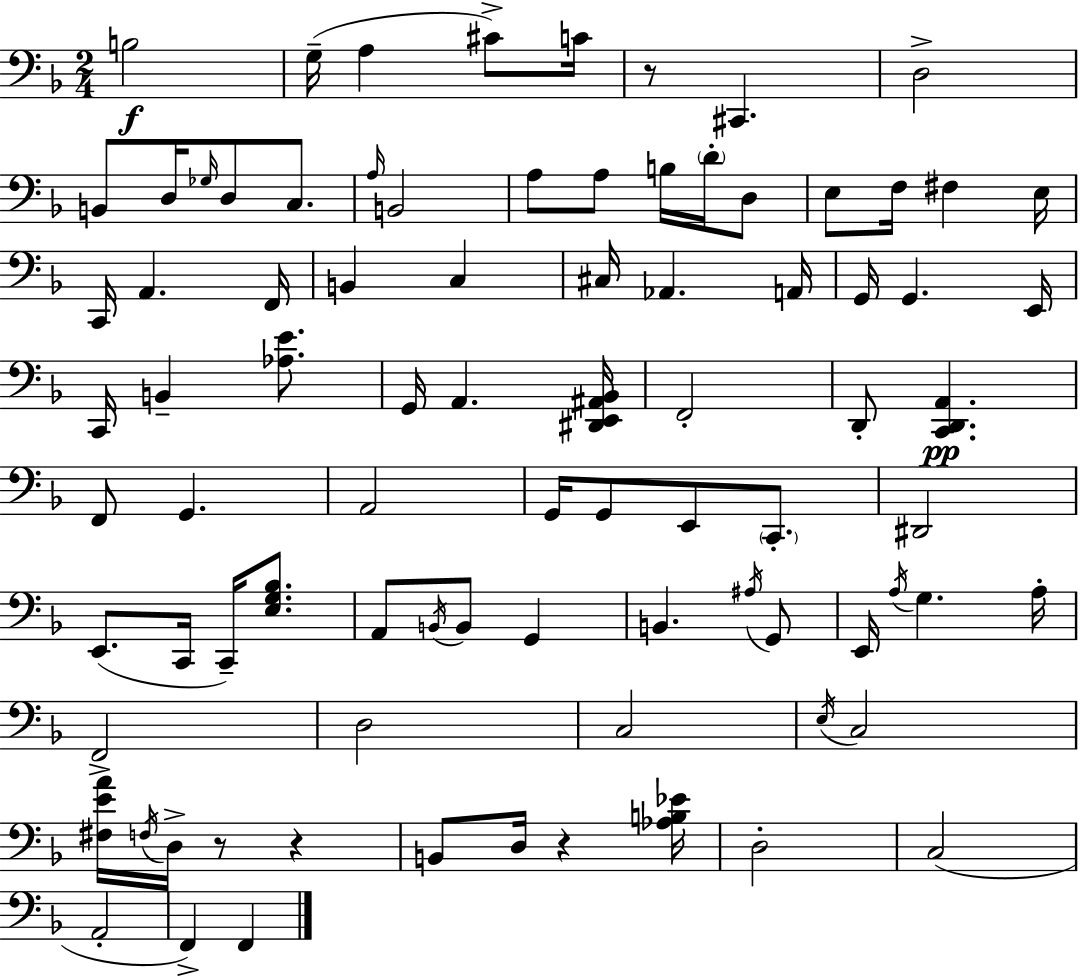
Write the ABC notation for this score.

X:1
T:
M:2/4
L:1/8
K:F clef=bass
!f!=B,4 | (!tenuto!G,/2 A,2 !accent!^C) =C/2 | z ^C,,3 | !accent!D,4 |
=B,, D,/2 {_G,/2} D, C,3/2 | {A,/2} =B,,4 | A, A, =B,/2 .D/2 D, | E, F,/2 ^F,2 E,/2 |
C,,/2 A,,3 F,,/2 | =B,,2 C,2 | ^C,/2 _A,,3 =A,,/2 | G,,/2 G,,3 E,,/2 |
C,,/2 !tenuto!=B,,2 [_A,E]3/2 | G,,/2 A,,3 [^D,,E,,^A,,B,,]/2 | .F,,4 | .D,, !pp![C,,D,,A,,]3 |
F,, G,,3 | A,,4 | G,,/2 G,, E,, .C,,3/2 | ^D,,4 |
(E,,3/2 C,,/2 !tenuto!C,,/2) [E,G,B,]3/2 | A,, {/=B,,/2} =B,, G,,2 | =B,,3 {/^A,/2} G,, | E,,/2 {/A,/2} G,3 .A,/2 |
!accent!F,,4 | D,4 | C,4 | {/E,/2} C,4 |
[^F,EA]/2 {/=F,/2} !accent!D,/2 z z2 | =B,, D,/2 z2 [_A,=B,_E]/2 | .D,4 | (C,4 |
.A,,4 | !accent!F,,2) F,,2 |]